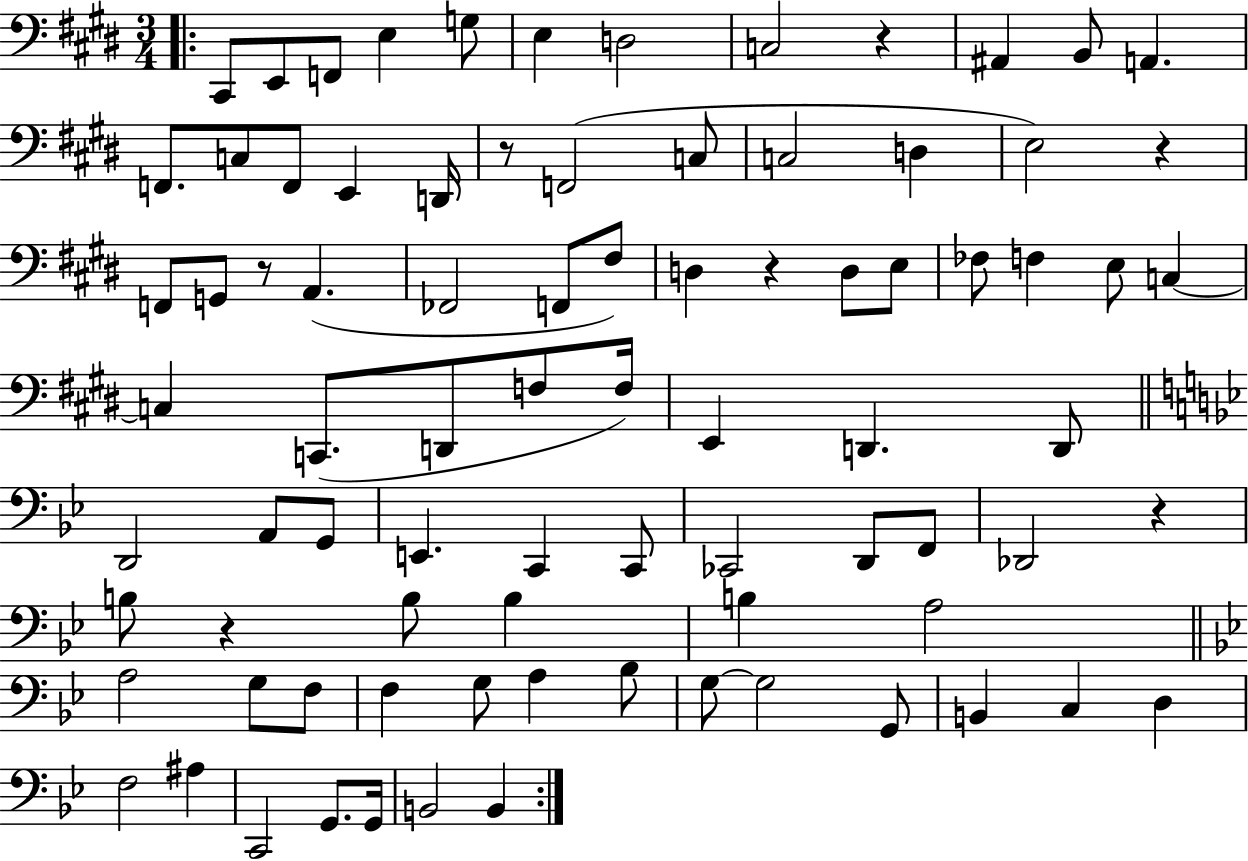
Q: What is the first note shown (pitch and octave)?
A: C#2